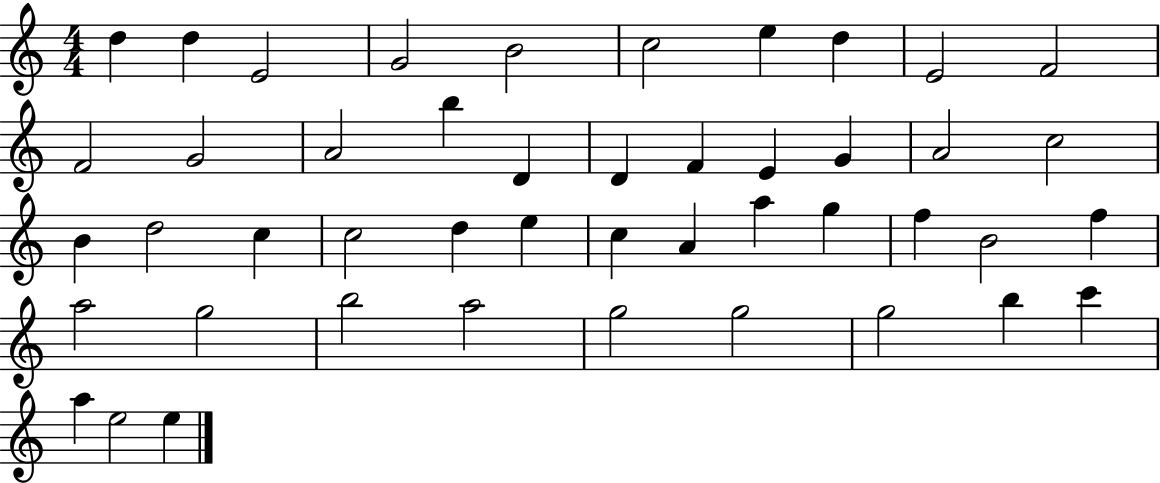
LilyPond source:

{
  \clef treble
  \numericTimeSignature
  \time 4/4
  \key c \major
  d''4 d''4 e'2 | g'2 b'2 | c''2 e''4 d''4 | e'2 f'2 | \break f'2 g'2 | a'2 b''4 d'4 | d'4 f'4 e'4 g'4 | a'2 c''2 | \break b'4 d''2 c''4 | c''2 d''4 e''4 | c''4 a'4 a''4 g''4 | f''4 b'2 f''4 | \break a''2 g''2 | b''2 a''2 | g''2 g''2 | g''2 b''4 c'''4 | \break a''4 e''2 e''4 | \bar "|."
}